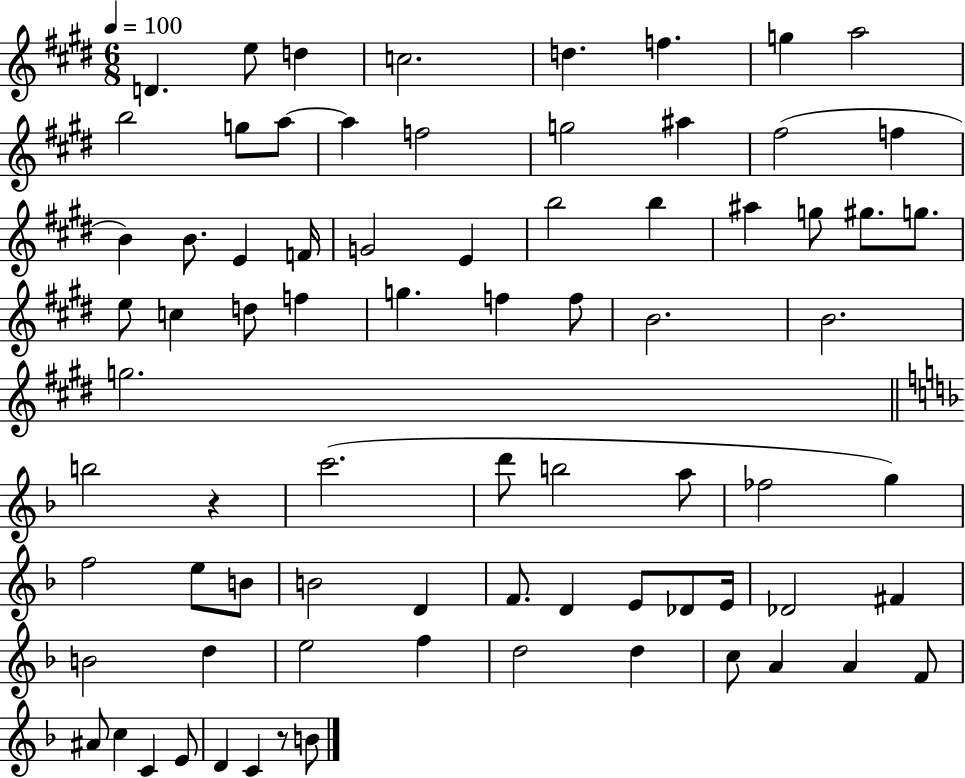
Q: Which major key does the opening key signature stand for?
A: E major